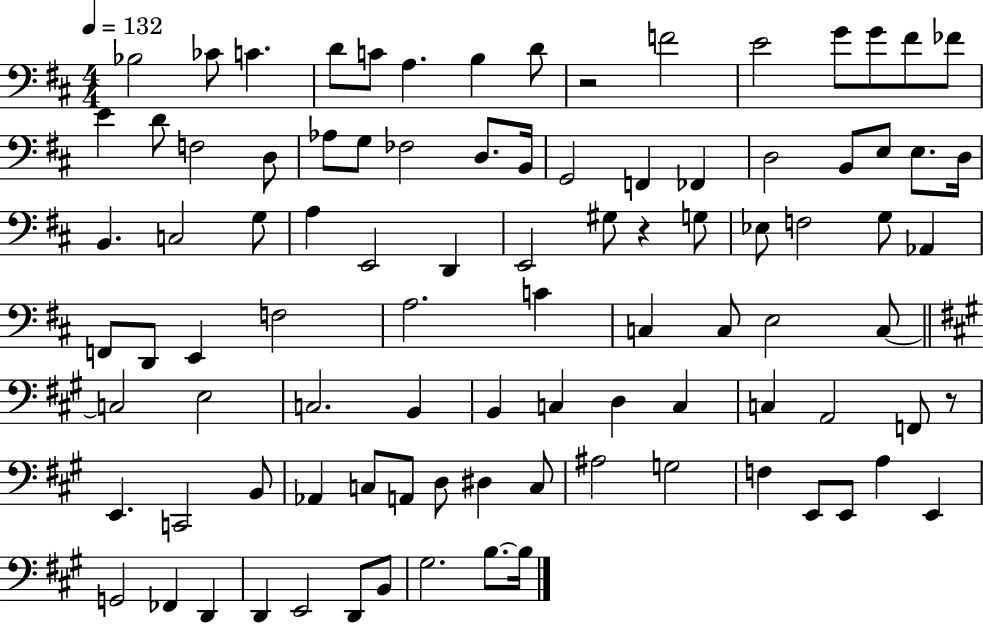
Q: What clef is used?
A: bass